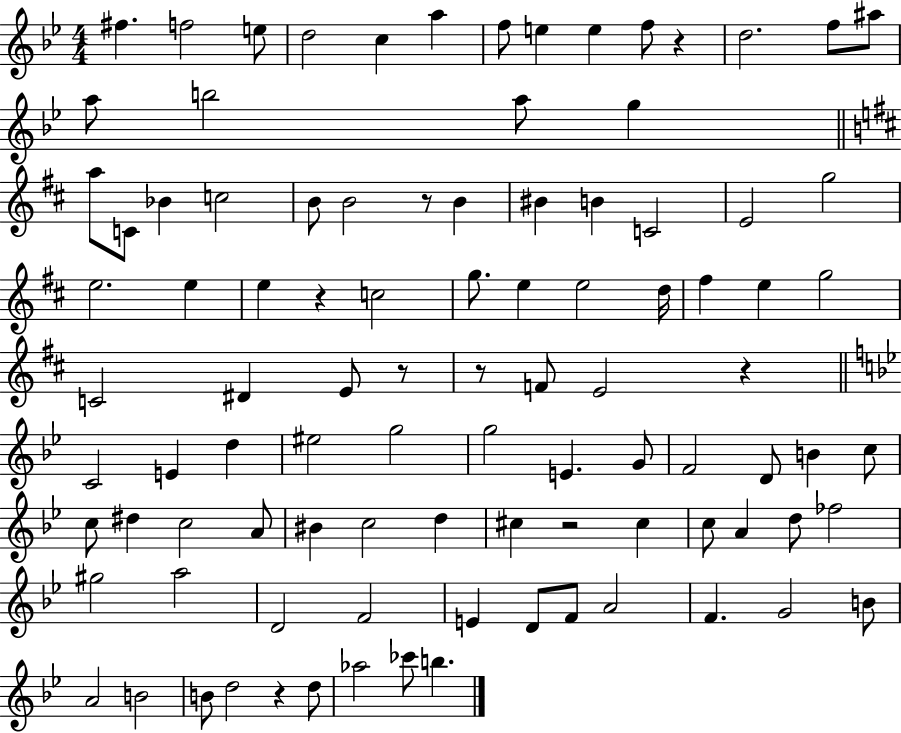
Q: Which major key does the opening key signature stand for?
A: Bb major